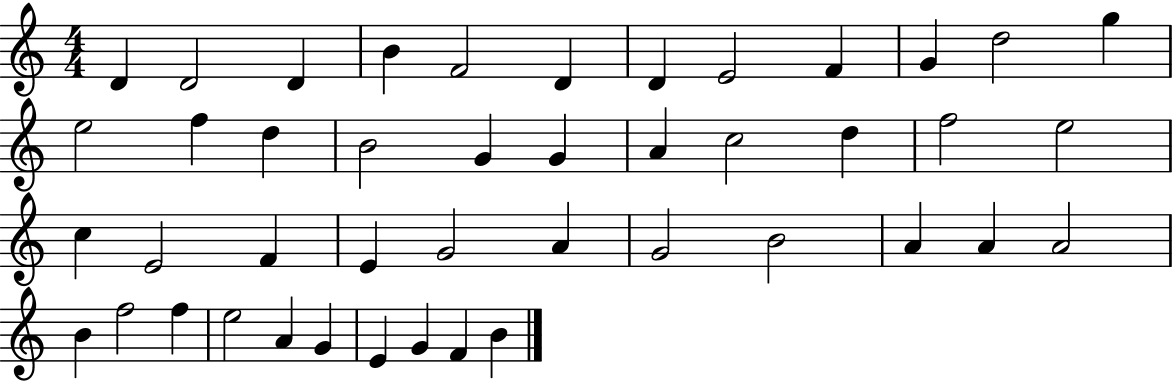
X:1
T:
M:4/4
L:1/8
K:C
D2 D4 D2 | B2 F4 D2 | D2 E4 F2 | G2 d4 g2 |
e4 f2 d2 | B4 G2 G2 | A2 c4 d2 | f4 e4 |
c2 E4 F2 | E2 G4 A2 | G4 B4 | A2 A2 A4 |
B2 f4 f2 | e4 A2 G2 | E2 G2 F2 B2 |]